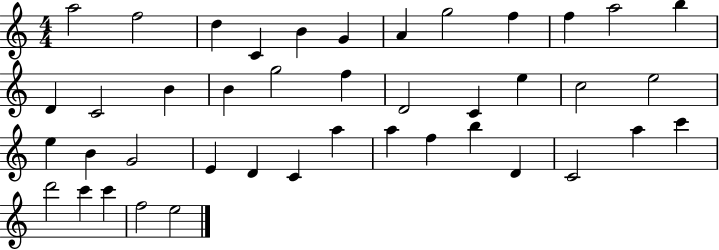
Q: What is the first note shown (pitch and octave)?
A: A5